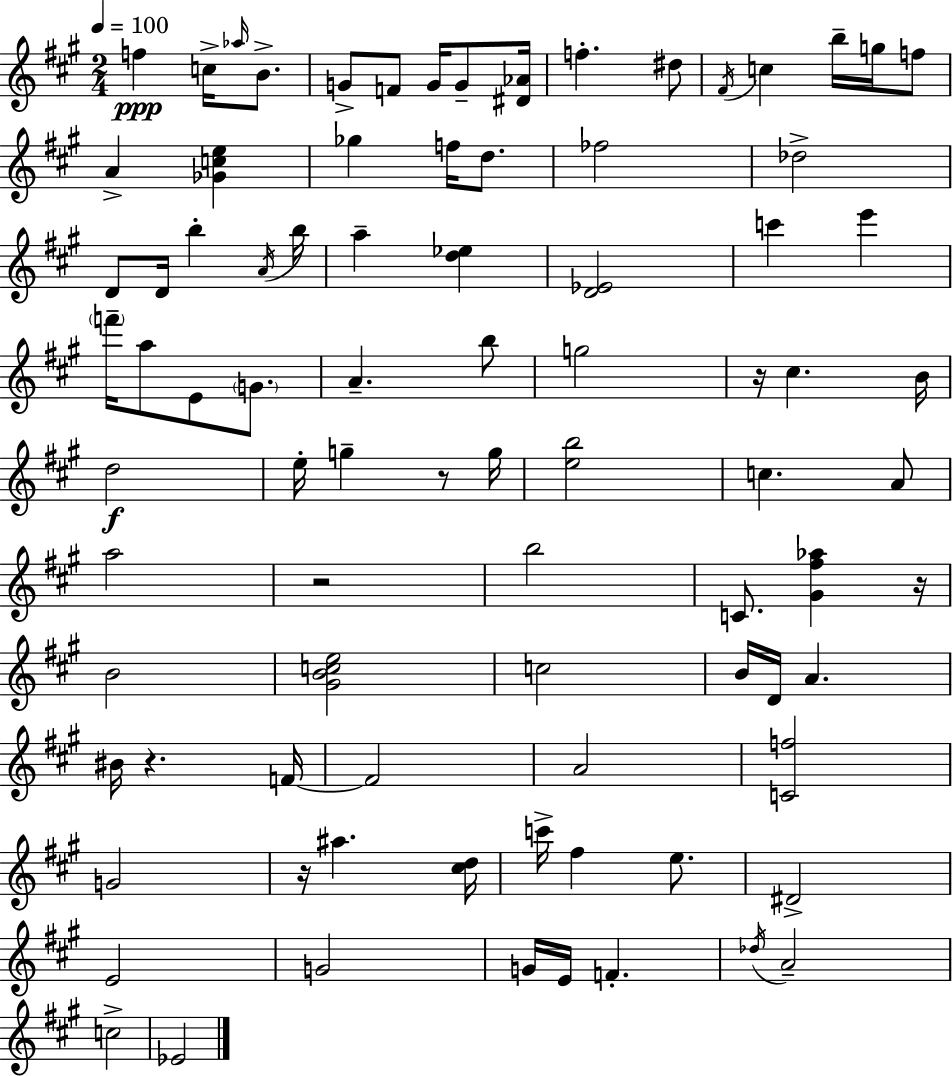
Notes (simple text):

F5/q C5/s {Ab5/s} B4/e. G4/e F4/e G4/s G4/e [D#4,Ab4]/s F5/q. D#5/e {F#4/s} C5/q B5/s G5/s F5/e A4/q [Gb4,C5,E5]/q Gb5/q F5/s D5/e. Fb5/h Db5/h D4/e D4/s B5/q {A4/s} B5/s A5/q [D5,Eb5]/q [D4,Eb4]/h C6/q E6/q F6/s A5/e E4/e G4/e. A4/q. B5/e G5/h R/s C#5/q. B4/s D5/h E5/s G5/q R/e G5/s [E5,B5]/h C5/q. A4/e A5/h R/h B5/h C4/e. [G#4,F#5,Ab5]/q R/s B4/h [G#4,B4,C5,E5]/h C5/h B4/s D4/s A4/q. B#4/s R/q. F4/s F4/h A4/h [C4,F5]/h G4/h R/s A#5/q. [C#5,D5]/s C6/s F#5/q E5/e. D#4/h E4/h G4/h G4/s E4/s F4/q. {Db5/s} A4/h C5/h Eb4/h